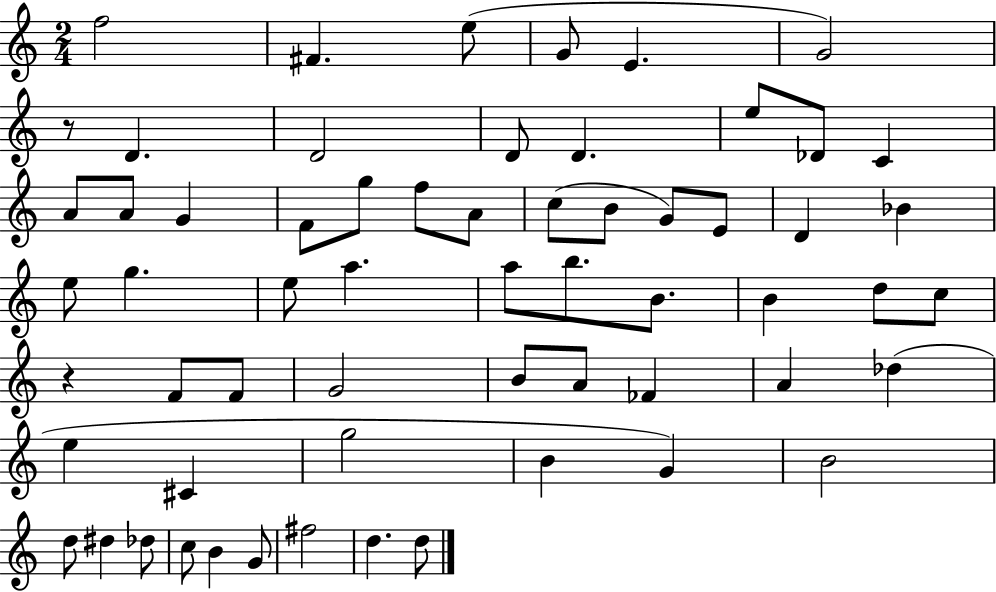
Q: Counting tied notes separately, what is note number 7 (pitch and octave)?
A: D4